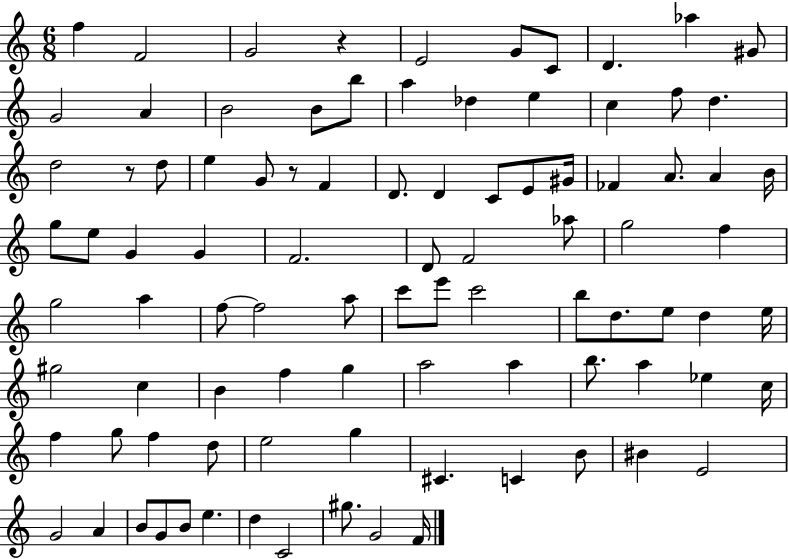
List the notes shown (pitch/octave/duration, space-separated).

F5/q F4/h G4/h R/q E4/h G4/e C4/e D4/q. Ab5/q G#4/e G4/h A4/q B4/h B4/e B5/e A5/q Db5/q E5/q C5/q F5/e D5/q. D5/h R/e D5/e E5/q G4/e R/e F4/q D4/e. D4/q C4/e E4/e G#4/s Fb4/q A4/e. A4/q B4/s G5/e E5/e G4/q G4/q F4/h. D4/e F4/h Ab5/e G5/h F5/q G5/h A5/q F5/e F5/h A5/e C6/e E6/e C6/h B5/e D5/e. E5/e D5/q E5/s G#5/h C5/q B4/q F5/q G5/q A5/h A5/q B5/e. A5/q Eb5/q C5/s F5/q G5/e F5/q D5/e E5/h G5/q C#4/q. C4/q B4/e B#4/q E4/h G4/h A4/q B4/e G4/e B4/e E5/q. D5/q C4/h G#5/e. G4/h F4/s